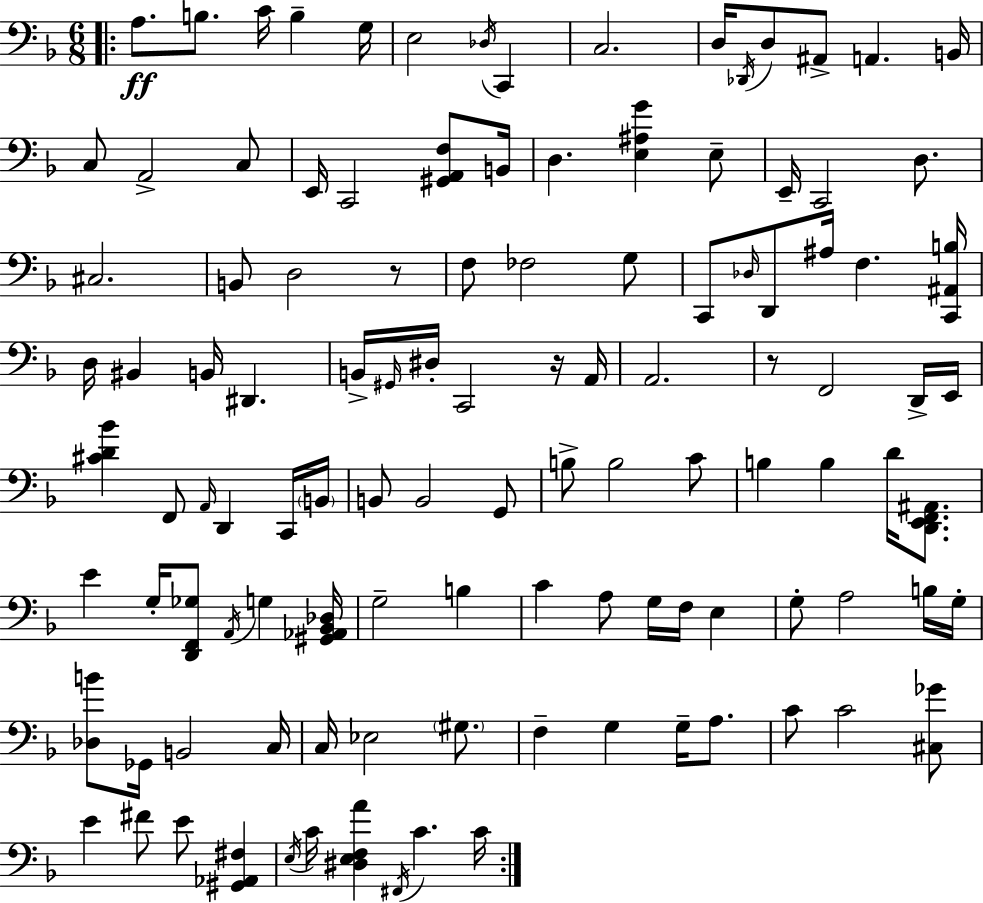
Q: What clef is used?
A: bass